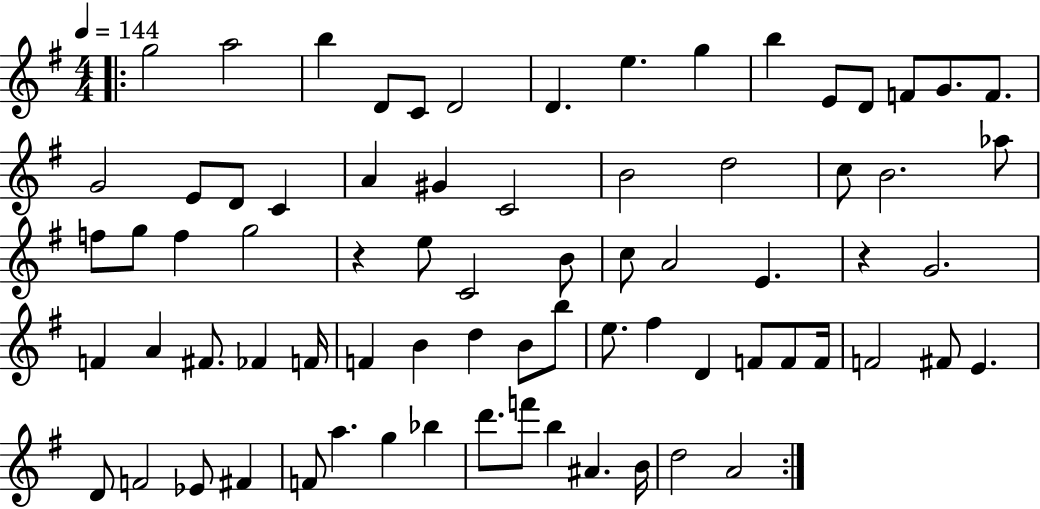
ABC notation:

X:1
T:
M:4/4
L:1/8
Q:1/4=144
K:G
|: g4 a4 | b2 D C D4 | D3 e3 g2 | b2 E D =F G3/2 =F3/2 |
G4 E D C2 | A2 ^G2 C4 | B4 d4 | c B6 _a |
=f g =f2 g4 | z2 e C4 B | c A4 E3 | z2 G6 |
=F2 A2 ^F3/2 _F2 =F/2 | =F2 B2 d2 B b | e3/2 f2 D2 =F =F =F/2 | =F4 ^F E3 |
D =F4 _E ^F2 | =F a3 g2 _b2 | d'3/2 =f' b2 ^A3 B/2 | d4 A4 :|